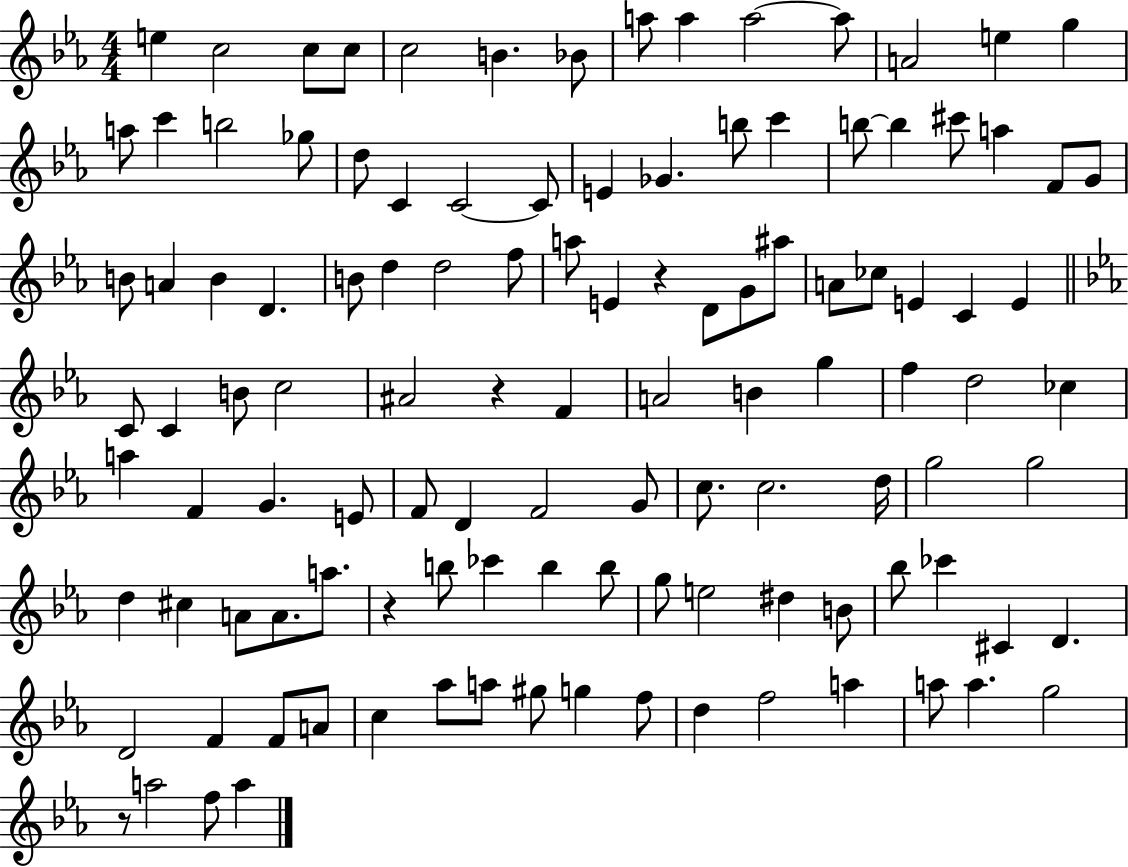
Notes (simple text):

E5/q C5/h C5/e C5/e C5/h B4/q. Bb4/e A5/e A5/q A5/h A5/e A4/h E5/q G5/q A5/e C6/q B5/h Gb5/e D5/e C4/q C4/h C4/e E4/q Gb4/q. B5/e C6/q B5/e B5/q C#6/e A5/q F4/e G4/e B4/e A4/q B4/q D4/q. B4/e D5/q D5/h F5/e A5/e E4/q R/q D4/e G4/e A#5/e A4/e Cb5/e E4/q C4/q E4/q C4/e C4/q B4/e C5/h A#4/h R/q F4/q A4/h B4/q G5/q F5/q D5/h Cb5/q A5/q F4/q G4/q. E4/e F4/e D4/q F4/h G4/e C5/e. C5/h. D5/s G5/h G5/h D5/q C#5/q A4/e A4/e. A5/e. R/q B5/e Cb6/q B5/q B5/e G5/e E5/h D#5/q B4/e Bb5/e Cb6/q C#4/q D4/q. D4/h F4/q F4/e A4/e C5/q Ab5/e A5/e G#5/e G5/q F5/e D5/q F5/h A5/q A5/e A5/q. G5/h R/e A5/h F5/e A5/q